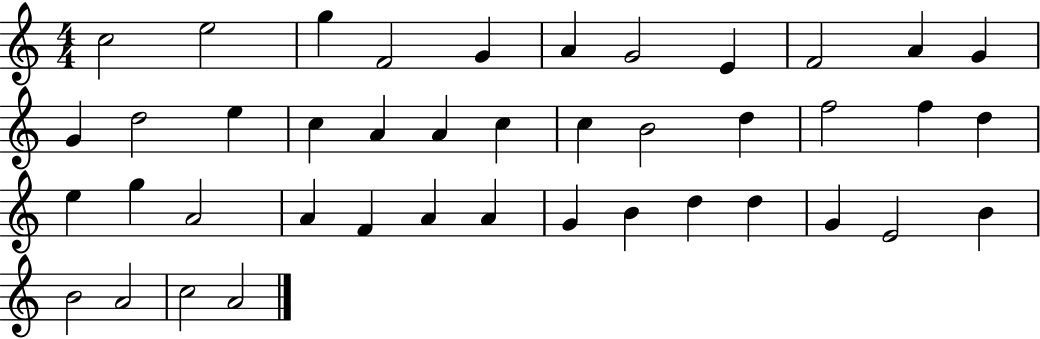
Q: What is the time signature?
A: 4/4